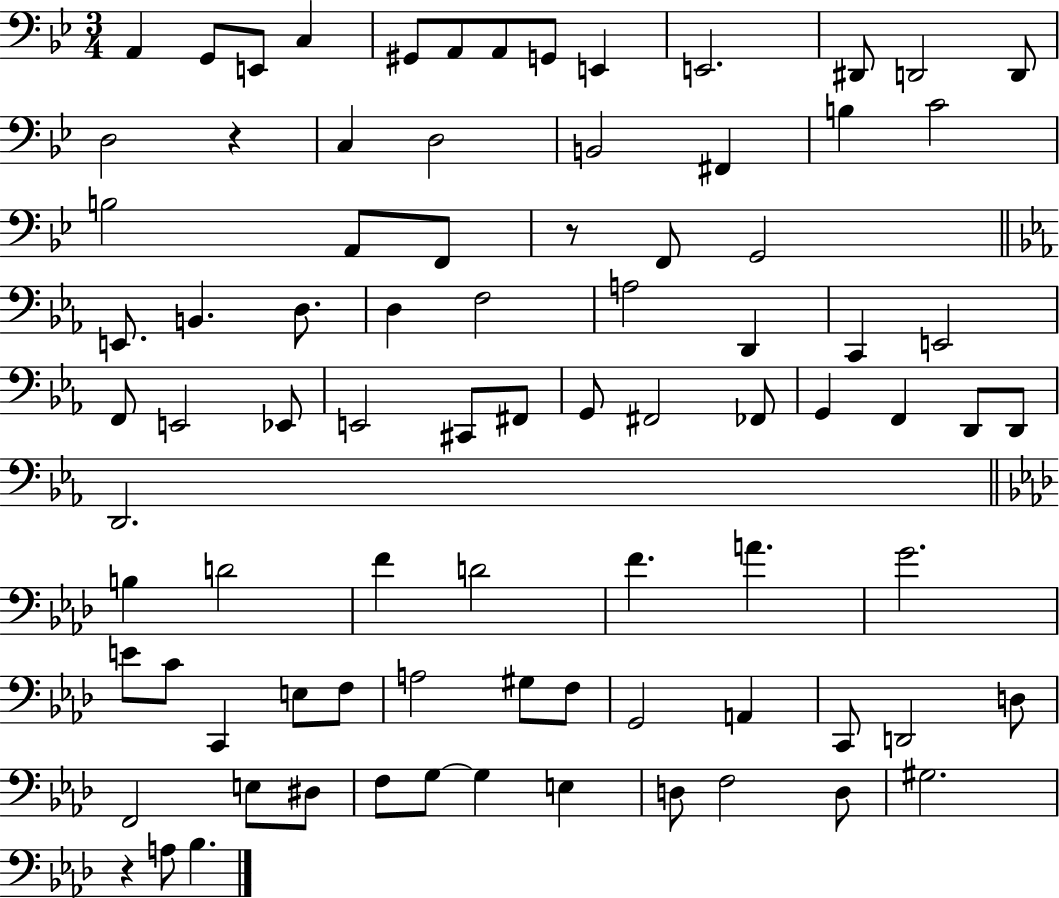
A2/q G2/e E2/e C3/q G#2/e A2/e A2/e G2/e E2/q E2/h. D#2/e D2/h D2/e D3/h R/q C3/q D3/h B2/h F#2/q B3/q C4/h B3/h A2/e F2/e R/e F2/e G2/h E2/e. B2/q. D3/e. D3/q F3/h A3/h D2/q C2/q E2/h F2/e E2/h Eb2/e E2/h C#2/e F#2/e G2/e F#2/h Fb2/e G2/q F2/q D2/e D2/e D2/h. B3/q D4/h F4/q D4/h F4/q. A4/q. G4/h. E4/e C4/e C2/q E3/e F3/e A3/h G#3/e F3/e G2/h A2/q C2/e D2/h D3/e F2/h E3/e D#3/e F3/e G3/e G3/q E3/q D3/e F3/h D3/e G#3/h. R/q A3/e Bb3/q.